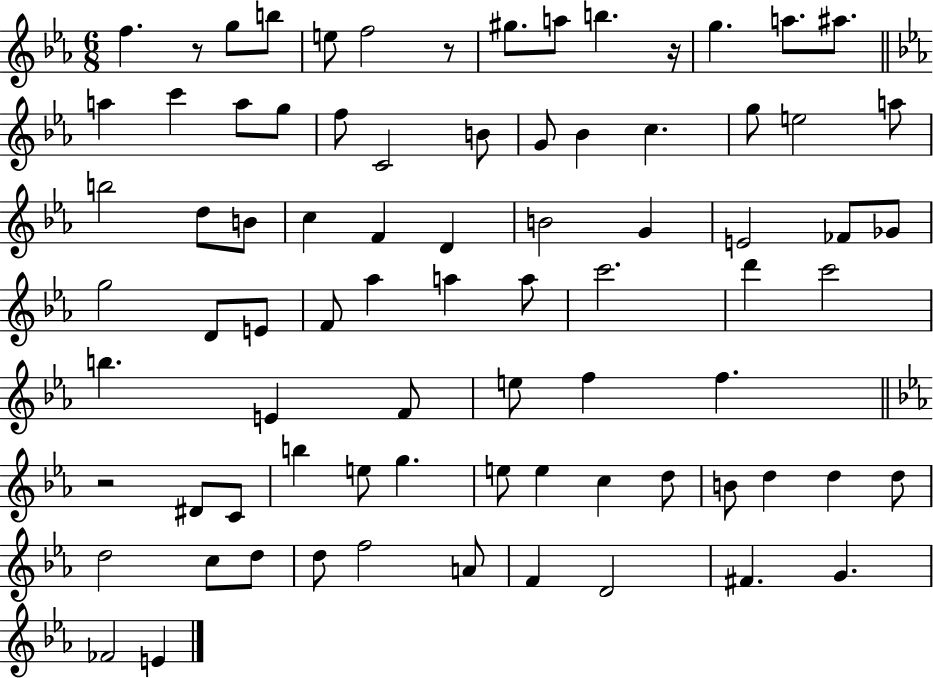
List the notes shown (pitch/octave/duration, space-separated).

F5/q. R/e G5/e B5/e E5/e F5/h R/e G#5/e. A5/e B5/q. R/s G5/q. A5/e. A#5/e. A5/q C6/q A5/e G5/e F5/e C4/h B4/e G4/e Bb4/q C5/q. G5/e E5/h A5/e B5/h D5/e B4/e C5/q F4/q D4/q B4/h G4/q E4/h Fb4/e Gb4/e G5/h D4/e E4/e F4/e Ab5/q A5/q A5/e C6/h. D6/q C6/h B5/q. E4/q F4/e E5/e F5/q F5/q. R/h D#4/e C4/e B5/q E5/e G5/q. E5/e E5/q C5/q D5/e B4/e D5/q D5/q D5/e D5/h C5/e D5/e D5/e F5/h A4/e F4/q D4/h F#4/q. G4/q. Fb4/h E4/q